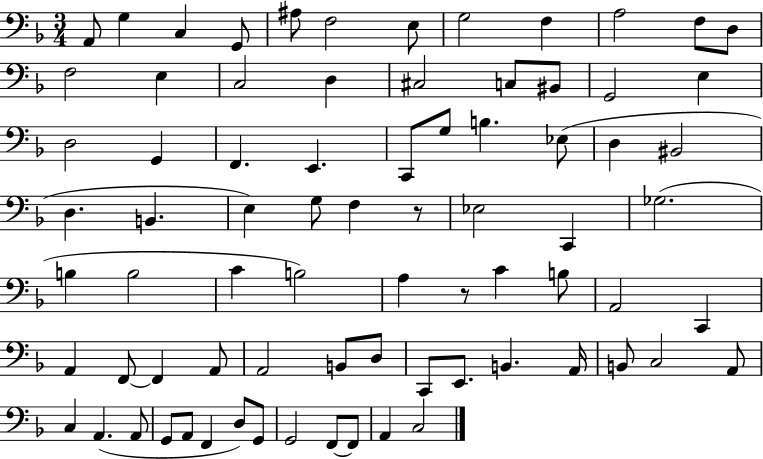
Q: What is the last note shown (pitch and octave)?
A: C3